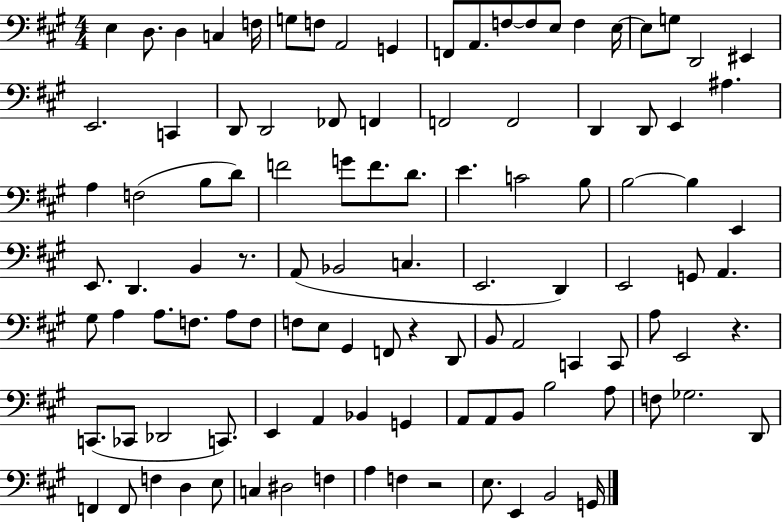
X:1
T:
M:4/4
L:1/8
K:A clef=bass
E,2 D,3/2 D,2 =C,2 =F,/2 | =G, =F, A,,4 =G,,2 | =F,, A,,3/2 =F,- =F, E, =F,2 E,/2- | E, =G, D,,4 ^E,,2 |
E,,6 =C,,2 | D,, D,,4 _F,, =F,,2 | =F,,4 =F,,4 | D,,2 D,, E,,2 ^A,3 |
A,2 (=F,4 B, D) | =F4 =G =F3/2 D3/2 | E3 =C4 B, | B,4- B,2 E,,2 |
E,,3/2 D,,3 B,,2 z3/2 | (A,, _B,,4 =C,3 | E,,6 D,,2) | E,,4 =G,, A,,3 |
G, A,2 A,3/2 =F,3/2 A, =F, | =F, E, G,,2 =F,, z2 D,, | B,, A,,4 =C,,2 =C,, | A, E,,4 z3 |
(=C,,3/2 _C,, _D,,4 =C,,3/2) | E,,2 A,,2 _B,,2 =G,,2 | A,, A,, B,, B,4 A, | =F, _G,6 D,, |
=F,,2 =F,, =F,2 D,2 E, | =C,2 ^D,4 =F,2 | A,2 =F,2 z4 | E,3/2 E,,2 B,,4 =G,,/2 |]